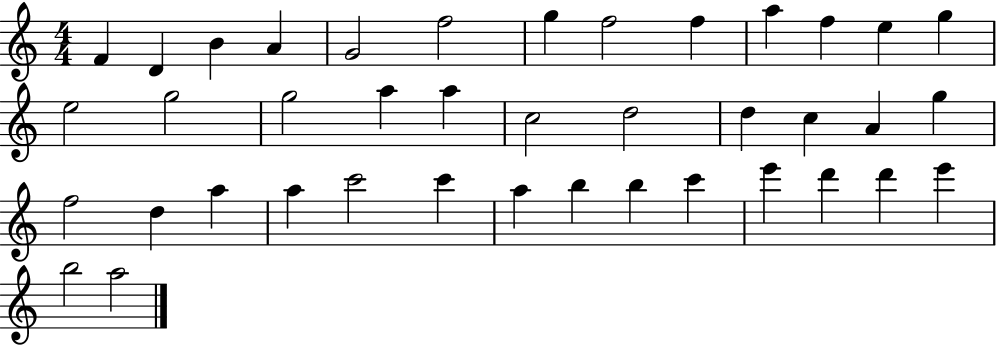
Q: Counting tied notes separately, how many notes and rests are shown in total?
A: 40